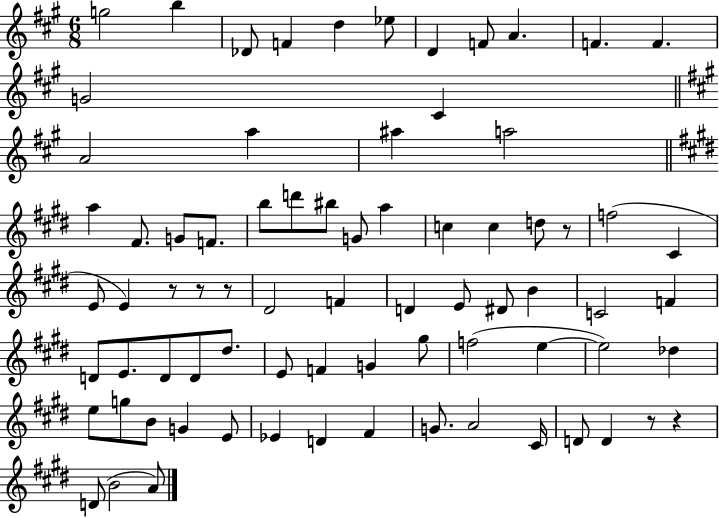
{
  \clef treble
  \numericTimeSignature
  \time 6/8
  \key a \major
  g''2 b''4 | des'8 f'4 d''4 ees''8 | d'4 f'8 a'4. | f'4. f'4. | \break g'2 cis'4 | \bar "||" \break \key a \major a'2 a''4 | ais''4 a''2 | \bar "||" \break \key e \major a''4 fis'8. g'8 f'8. | b''8 d'''8 bis''8 g'8 a''4 | c''4 c''4 d''8 r8 | f''2( cis'4 | \break e'8 e'4) r8 r8 r8 | dis'2 f'4 | d'4 e'8 dis'8 b'4 | c'2 f'4 | \break d'8 e'8. d'8 d'8 dis''8. | e'8 f'4 g'4 gis''8 | f''2( e''4~ | e''2) des''4 | \break e''8 g''8 b'8 g'4 e'8 | ees'4 d'4 fis'4 | g'8. a'2 cis'16 | d'8 d'4 r8 r4 | \break d'8( b'2 a'8) | \bar "|."
}